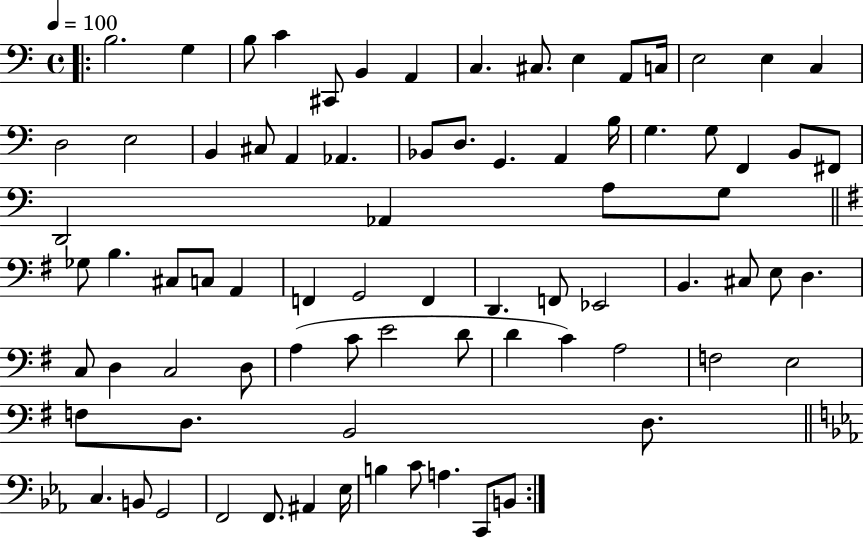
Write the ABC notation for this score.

X:1
T:
M:C
L:1/8
Q:1/4=100
K:C clef=bass
|: B,6 G,2 | B, C2 ^C,, B,,2 A,,2 | C,3 ^C,3/2 E,2 A,, =C,/2 | E,4 E,2 C,2 |
D,4 E,4 | B,,2 ^C, A,,2 _A,,3 | _B,, D,3/2 G,,3 A,,2 =B,/2 | G,3 G, F,,2 B,, ^F,, |
D,,4 _A,,2 =A, G, ||
K:G clef=bass
_G, B,3 ^C, =C, A,,2 | =F,,2 G,,4 =F,,2 | D,,3 =F,, _E,,4 | B,,3 ^C, E, D,3 |
C, D,2 C,4 D, | (A,2 C E4 D | D2 C2) A,4 | =F,4 E,4 |
=F, D,3/2 B,,4 D,3/2 ||
K:Eb clef=bass
C,3 =B,, G,,4 | F,,4 F,,3/2 ^A,,2 E,/2 | =B,2 C =A,3 C,, =B,, :|